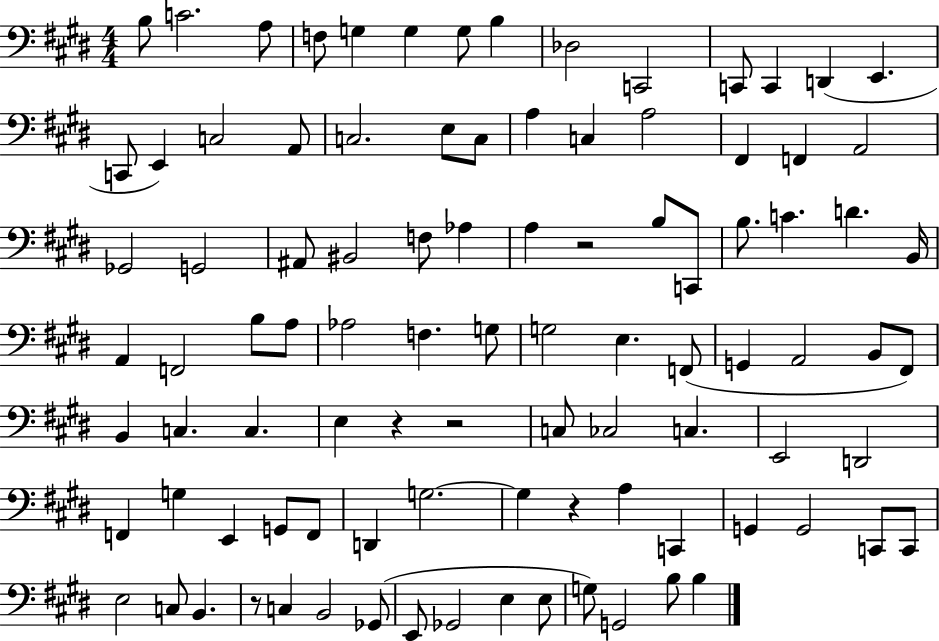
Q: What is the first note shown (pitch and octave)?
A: B3